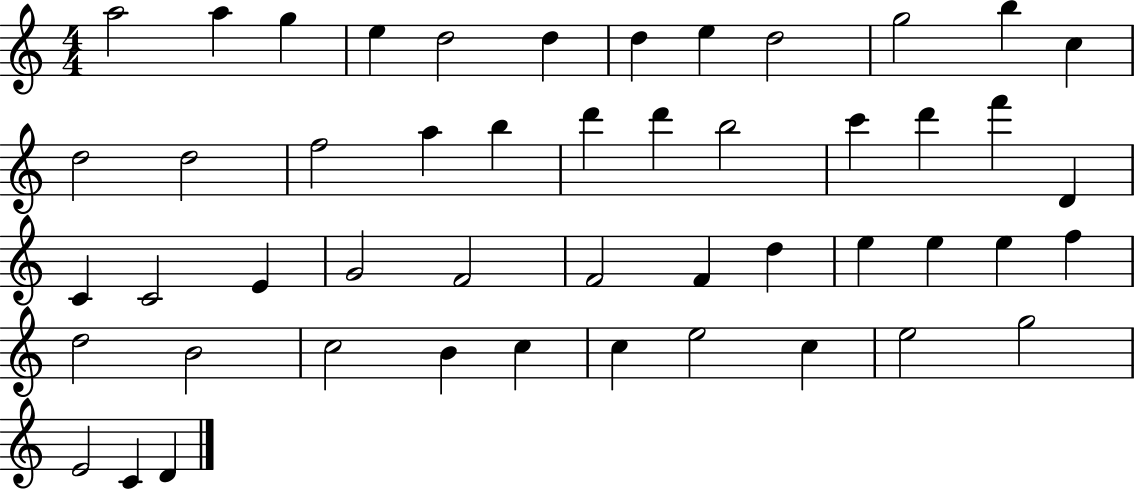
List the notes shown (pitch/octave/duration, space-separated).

A5/h A5/q G5/q E5/q D5/h D5/q D5/q E5/q D5/h G5/h B5/q C5/q D5/h D5/h F5/h A5/q B5/q D6/q D6/q B5/h C6/q D6/q F6/q D4/q C4/q C4/h E4/q G4/h F4/h F4/h F4/q D5/q E5/q E5/q E5/q F5/q D5/h B4/h C5/h B4/q C5/q C5/q E5/h C5/q E5/h G5/h E4/h C4/q D4/q